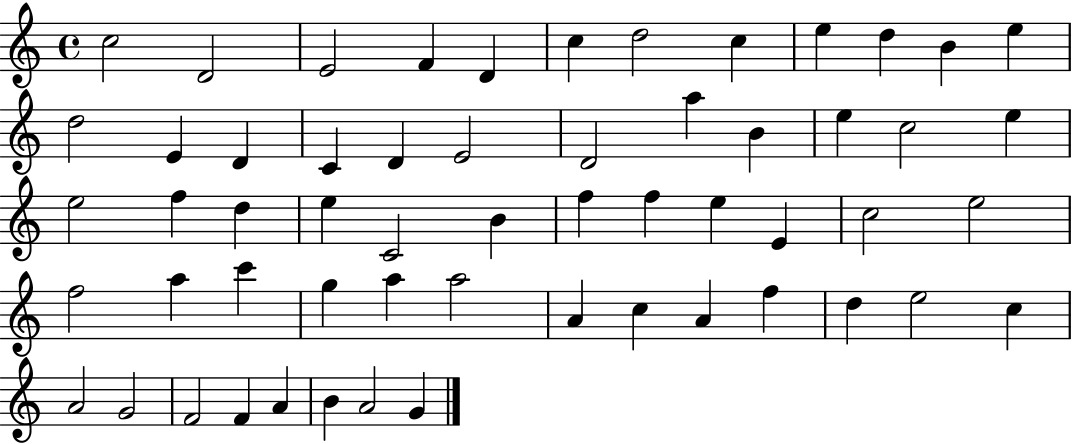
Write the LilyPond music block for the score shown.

{
  \clef treble
  \time 4/4
  \defaultTimeSignature
  \key c \major
  c''2 d'2 | e'2 f'4 d'4 | c''4 d''2 c''4 | e''4 d''4 b'4 e''4 | \break d''2 e'4 d'4 | c'4 d'4 e'2 | d'2 a''4 b'4 | e''4 c''2 e''4 | \break e''2 f''4 d''4 | e''4 c'2 b'4 | f''4 f''4 e''4 e'4 | c''2 e''2 | \break f''2 a''4 c'''4 | g''4 a''4 a''2 | a'4 c''4 a'4 f''4 | d''4 e''2 c''4 | \break a'2 g'2 | f'2 f'4 a'4 | b'4 a'2 g'4 | \bar "|."
}